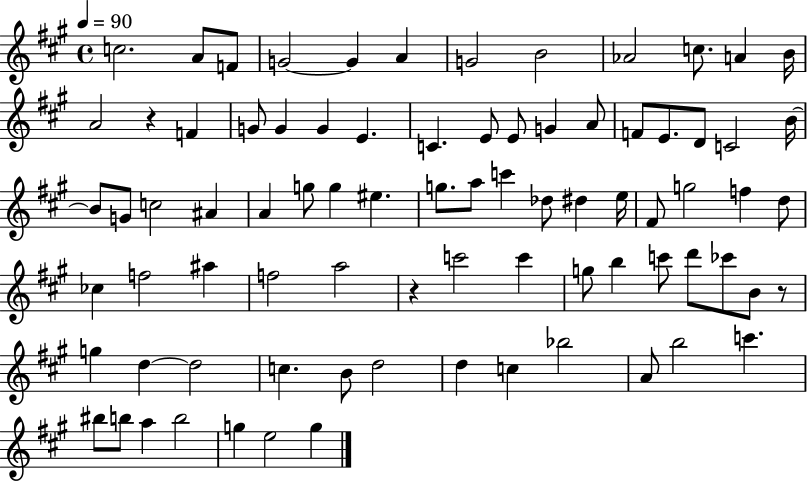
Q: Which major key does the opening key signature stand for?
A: A major